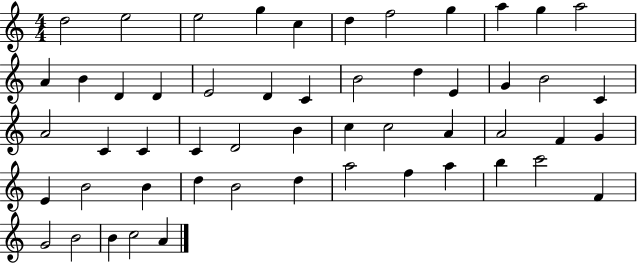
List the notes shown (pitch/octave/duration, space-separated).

D5/h E5/h E5/h G5/q C5/q D5/q F5/h G5/q A5/q G5/q A5/h A4/q B4/q D4/q D4/q E4/h D4/q C4/q B4/h D5/q E4/q G4/q B4/h C4/q A4/h C4/q C4/q C4/q D4/h B4/q C5/q C5/h A4/q A4/h F4/q G4/q E4/q B4/h B4/q D5/q B4/h D5/q A5/h F5/q A5/q B5/q C6/h F4/q G4/h B4/h B4/q C5/h A4/q